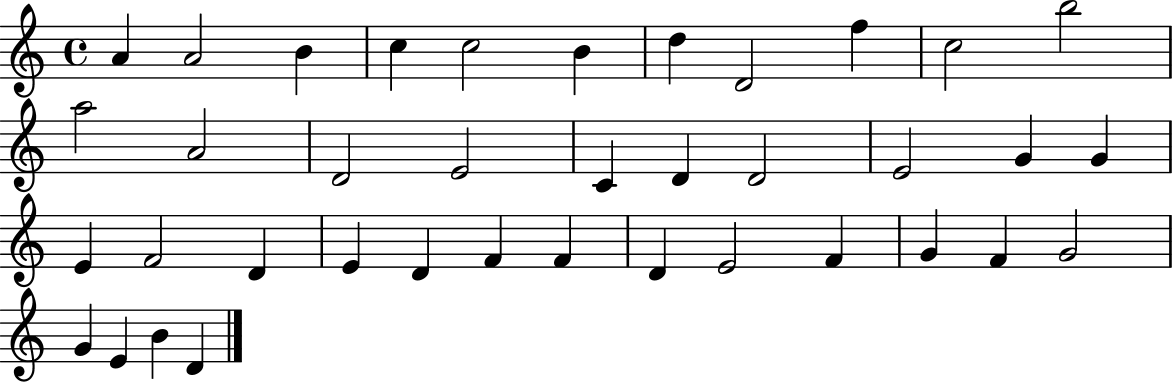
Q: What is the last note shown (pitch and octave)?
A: D4